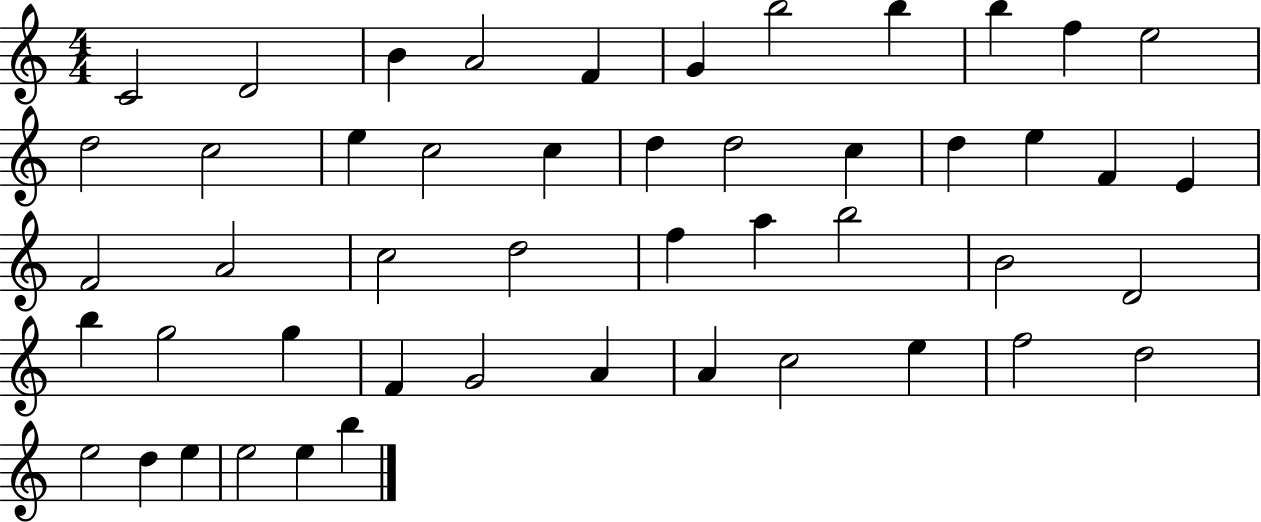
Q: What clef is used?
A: treble